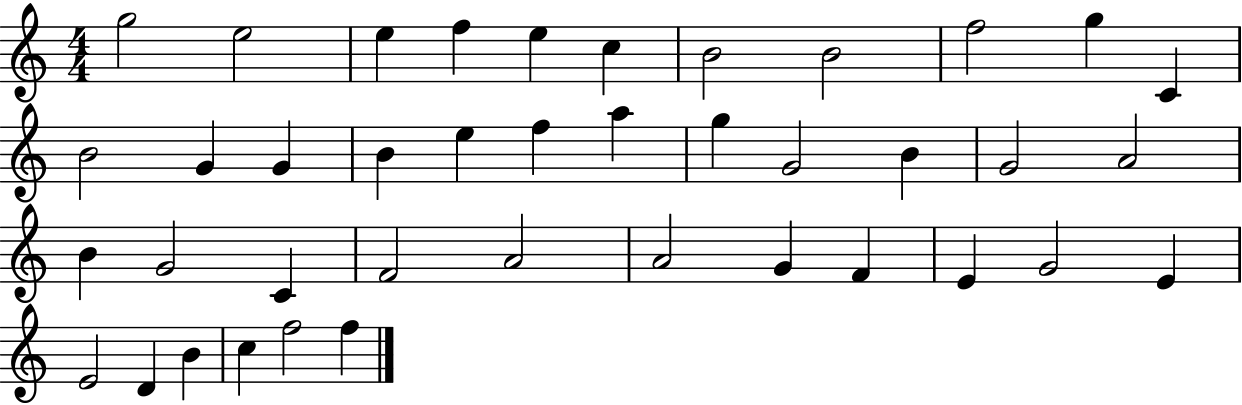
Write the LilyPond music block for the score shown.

{
  \clef treble
  \numericTimeSignature
  \time 4/4
  \key c \major
  g''2 e''2 | e''4 f''4 e''4 c''4 | b'2 b'2 | f''2 g''4 c'4 | \break b'2 g'4 g'4 | b'4 e''4 f''4 a''4 | g''4 g'2 b'4 | g'2 a'2 | \break b'4 g'2 c'4 | f'2 a'2 | a'2 g'4 f'4 | e'4 g'2 e'4 | \break e'2 d'4 b'4 | c''4 f''2 f''4 | \bar "|."
}